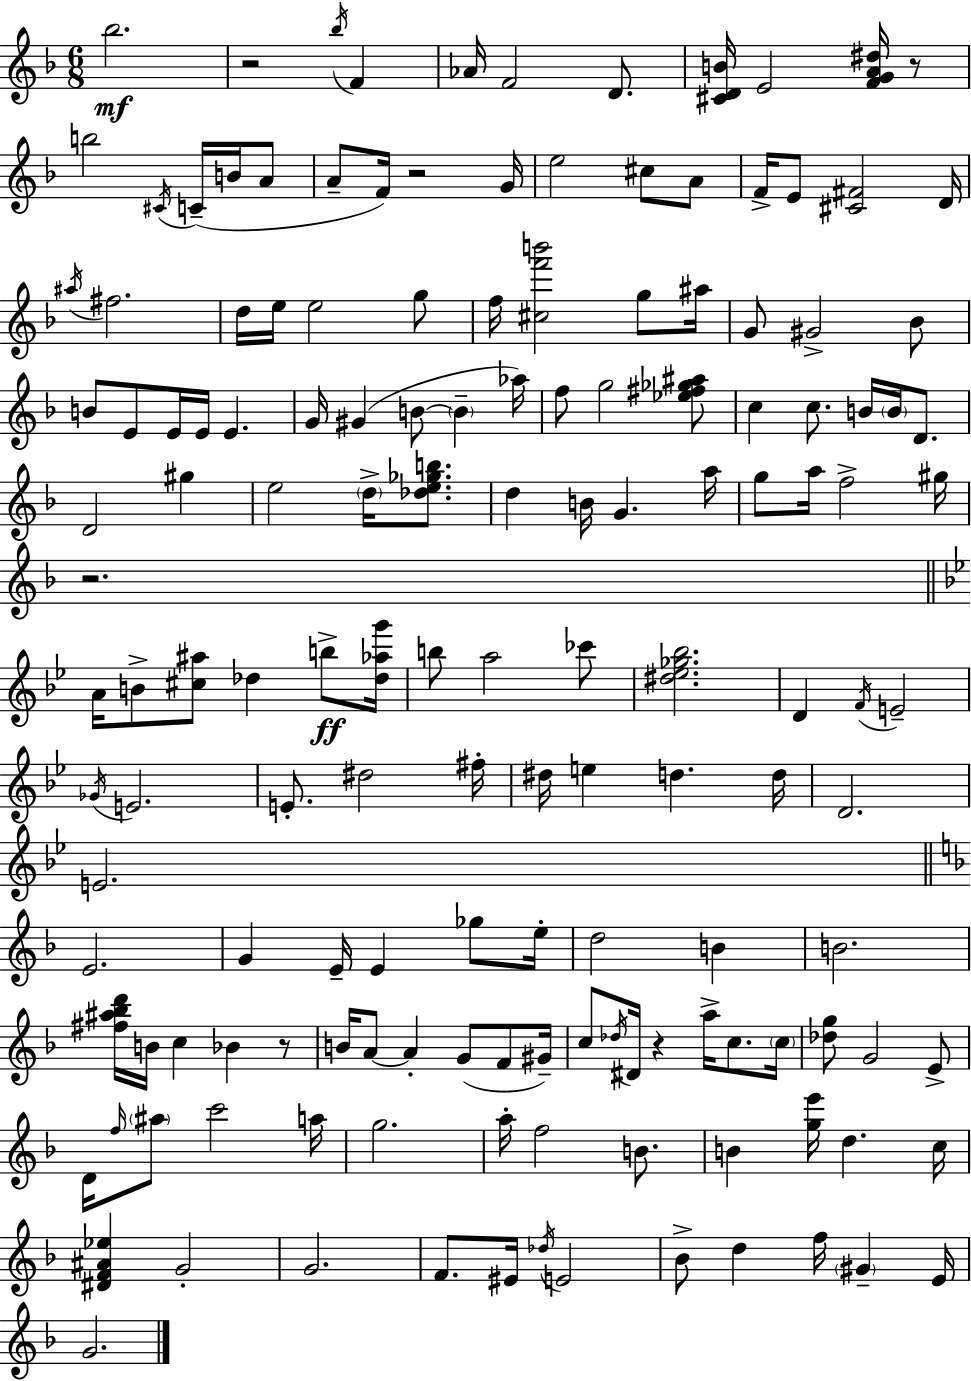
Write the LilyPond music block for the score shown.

{
  \clef treble
  \numericTimeSignature
  \time 6/8
  \key d \minor
  bes''2.\mf | r2 \acciaccatura { bes''16 } f'4 | aes'16 f'2 d'8. | <cis' d' b'>16 e'2 <f' g' a' dis''>16 r8 | \break b''2 \acciaccatura { cis'16 } c'16--( b'16 a'8 | a'8-- f'16) r2 g'16 | e''2 cis''8 a'8 | f'16-> e'8 <cis' fis'>2 d'16 | \break \acciaccatura { ais''16 } fis''2. | d''16 e''16 e''2 g''8 | f''16 <cis'' f''' b'''>2 g''8 ais''16 | g'8 gis'2-> bes'8 | \break b'8 e'8 e'16 e'16 e'4. | g'16 gis'4( b'8~ \parenthesize b'4-- aes''16) | f''8 g''2 <ees'' fis'' ges'' ais''>8 | c''4 c''8. b'16 \parenthesize b'16 d'8. | \break d'2 gis''4 | e''2 \parenthesize d''16-> <des'' e'' ges'' b''>8. | d''4 b'16 g'4. a''16 | g''8 a''16 f''2-> gis''16 | \break r2. | \bar "||" \break \key bes \major a'16 b'8-> <cis'' ais''>8 des''4 b''8->\ff <des'' aes'' g'''>16 | b''8 a''2 ces'''8 | <dis'' ees'' ges'' bes''>2. | d'4 \acciaccatura { f'16 } e'2-- | \break \acciaccatura { ges'16 } e'2. | e'8.-. dis''2 fis''16-. | dis''16 e''4 d''4. d''16 | d'2. | \break e'2. | \bar "||" \break \key f \major e'2. | g'4 e'16-- e'4 ges''8 e''16-. | d''2 b'4 | b'2. | \break <fis'' ais'' bes'' d'''>16 b'16 c''4 bes'4 r8 | b'16 a'8~ a'4-. g'8( f'8 gis'16--) | c''8 \acciaccatura { des''16 } dis'16 r4 a''16-> c''8. \parenthesize c''16 | <des'' g''>8 g'2 e'8-> | \break d'16 \grace { f''16 } \parenthesize ais''8 c'''2 a''16 | g''2. | a''16-. f''2 b'8. | b'4 <g'' e'''>16 d''4. c''16 | \break <dis' f' ais' ees''>4 g'2-. | g'2. | f'8. eis'16 \acciaccatura { des''16 } e'2 | bes'8-> d''4 f''16 \parenthesize gis'4-- e'16 | \break g'2. | \bar "|."
}